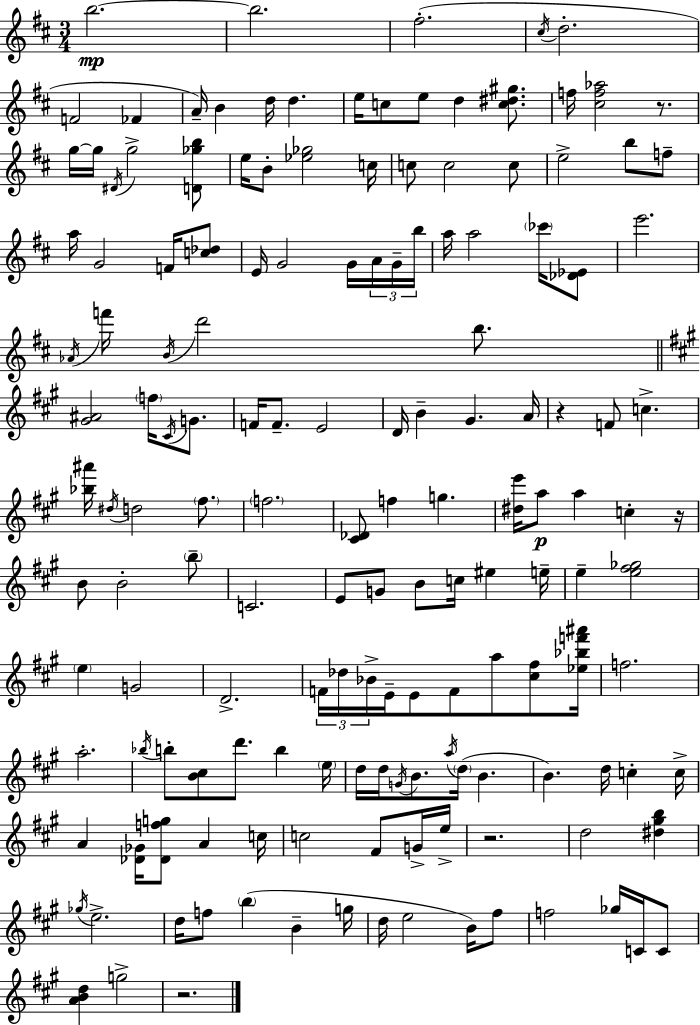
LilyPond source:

{
  \clef treble
  \numericTimeSignature
  \time 3/4
  \key d \major
  b''2.~\mp | b''2. | fis''2.-.( | \acciaccatura { cis''16 } d''2.-. | \break f'2 fes'4 | a'16--) b'4 d''16 d''4. | e''16 c''8 e''8 d''4 <c'' dis'' gis''>8. | f''16 <cis'' f'' aes''>2 r8. | \break g''16~ g''16 \acciaccatura { dis'16 } g''2-> <d' ges'' b''>8 | e''16 b'8-. <ees'' ges''>2 c''16 | c''8 c''2 c''8 | e''2-> b''8 f''8-- | \break a''16 g'2 f'16 <c'' des''>8 | e'16 g'2 g'16 \tuplet 3/2 { a'16 g'16-- b''16 } | a''16 a''2 \parenthesize ces'''16 <des' ees'>8 | e'''2. | \break \acciaccatura { aes'16 } f'''16 \acciaccatura { b'16 } d'''2 b''8. | \bar "||" \break \key a \major <gis' ais'>2 \parenthesize f''16 \acciaccatura { cis'16 } g'8. | f'16 f'8.-- e'2 | d'16 b'4-- gis'4. a'16 | r4 f'8 c''4.-> | \break <bes'' ais'''>16 \acciaccatura { dis''16 } d''2 \parenthesize fis''8. | \parenthesize f''2. | <cis' des'>8 f''4 g''4. | <dis'' e'''>16 a''8\p a''4 c''4-. r16 | \break b'8 b'2-. \parenthesize b''8-- | c'2. | e'8 g'8 b'8 c''16 eis''4 e''16-- | e''4-- <e'' fis'' ges''>2 | \break \parenthesize e''4 g'2 | d'2.-> | \tuplet 3/2 { f'16 des''16 bes'16-> } e'16-- e'8 f'8 a''8 <cis'' fis''>8 <ees'' bes'' f''' ais'''>16 | f''2. | \break a''2.-. | \acciaccatura { bes''16 } b''8-. <b' cis''>8 d'''8. b''4 \parenthesize e''16 | d''16 d''16 \acciaccatura { g'16 } b'8. \acciaccatura { a''16 } \parenthesize d''16( b'4. | b'4.) d''16 c''4-. c''16-> | \break a'4 <des' ges'>16 <des' f'' g''>8 a'4 c''16 | c''2 fis'8 g'16-> e''16-> | r2. | d''2 <dis'' gis'' b''>4 | \break \acciaccatura { ges''16 } e''2.-> | d''16 f''8 \parenthesize b''4( b'4-- g''16 | d''16 e''2 b'16) fis''8 | f''2 ges''16 c'16 c'8 | \break <a' b' d''>4 g''2-> | r2. | \bar "|."
}